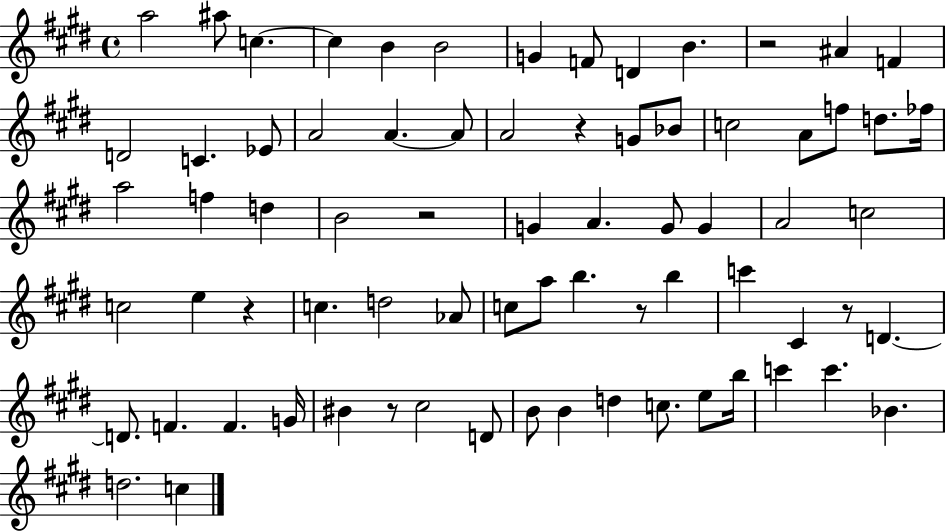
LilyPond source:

{
  \clef treble
  \time 4/4
  \defaultTimeSignature
  \key e \major
  a''2 ais''8 c''4.~ | c''4 b'4 b'2 | g'4 f'8 d'4 b'4. | r2 ais'4 f'4 | \break d'2 c'4. ees'8 | a'2 a'4.~ a'8 | a'2 r4 g'8 bes'8 | c''2 a'8 f''8 d''8. fes''16 | \break a''2 f''4 d''4 | b'2 r2 | g'4 a'4. g'8 g'4 | a'2 c''2 | \break c''2 e''4 r4 | c''4. d''2 aes'8 | c''8 a''8 b''4. r8 b''4 | c'''4 cis'4 r8 d'4.~ | \break d'8. f'4. f'4. g'16 | bis'4 r8 cis''2 d'8 | b'8 b'4 d''4 c''8. e''8 b''16 | c'''4 c'''4. bes'4. | \break d''2. c''4 | \bar "|."
}